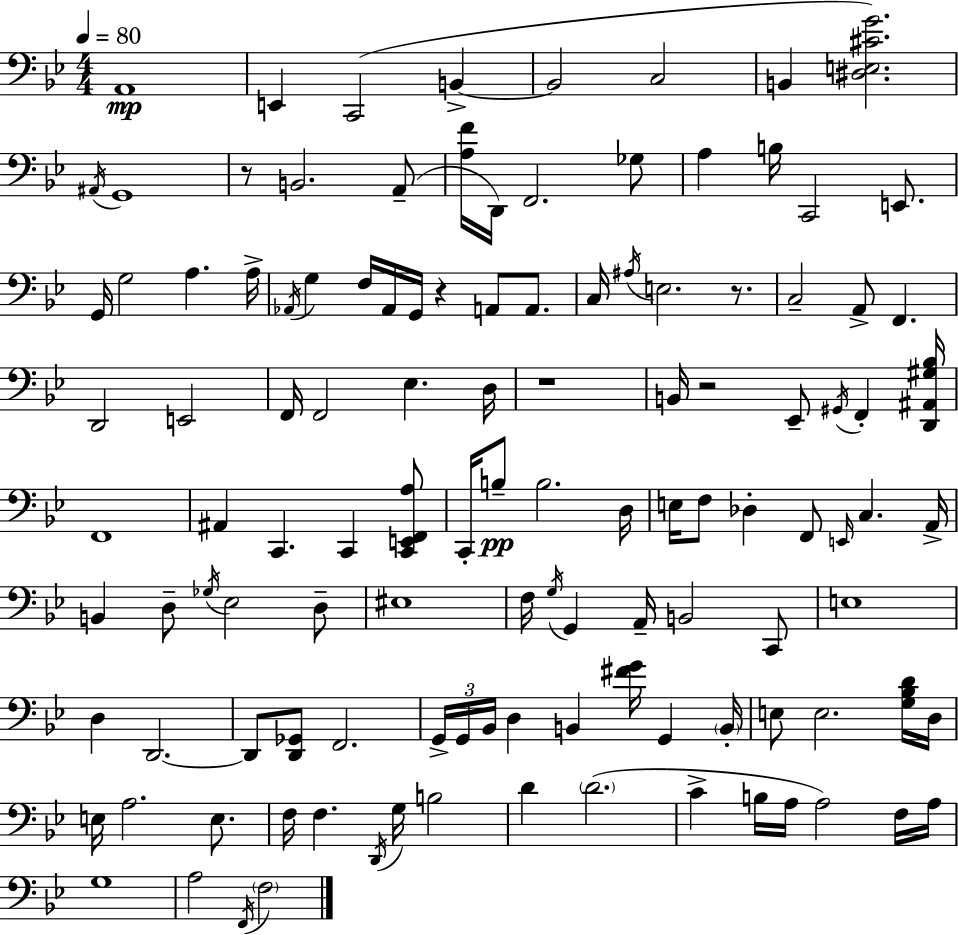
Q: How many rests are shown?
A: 5